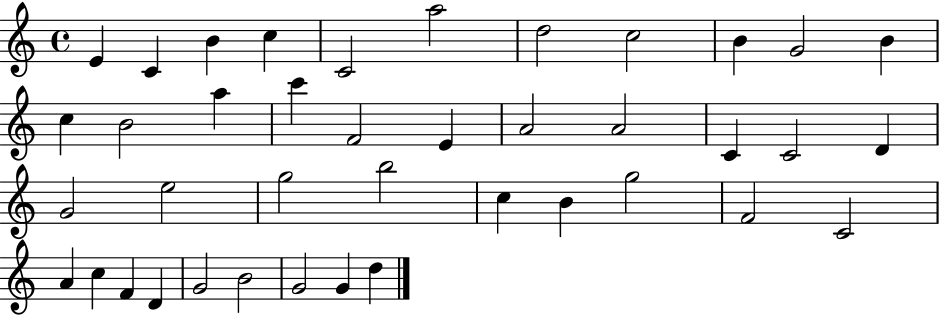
{
  \clef treble
  \time 4/4
  \defaultTimeSignature
  \key c \major
  e'4 c'4 b'4 c''4 | c'2 a''2 | d''2 c''2 | b'4 g'2 b'4 | \break c''4 b'2 a''4 | c'''4 f'2 e'4 | a'2 a'2 | c'4 c'2 d'4 | \break g'2 e''2 | g''2 b''2 | c''4 b'4 g''2 | f'2 c'2 | \break a'4 c''4 f'4 d'4 | g'2 b'2 | g'2 g'4 d''4 | \bar "|."
}